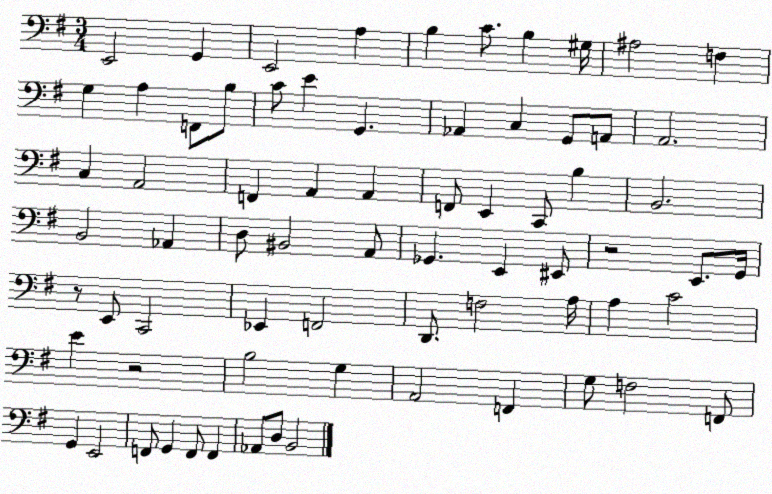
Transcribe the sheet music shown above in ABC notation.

X:1
T:
M:3/4
L:1/8
K:G clef=bass
E,,4 G,,2 | E,,4 A,2 | B,2 C3/2 B,2 ^G,/2 | ^A,4 =F,2 |
G,2 A,2 =F,, B, | C E2 G,,3 | _A,,2 C,2 G,, =A,, | A,,6 |
C,2 A,,4 | =F,,2 A,,2 A,,2 | =F,, E,,2 C,, B,2 | B,,6 |
B,,4 _A,,2 | D, ^B,,4 A,, | _G,,3 E,,2 ^E,, | z4 E,,3/2 G,,/2 |
z E,, C,,4 | _E,,2 =F,,4 | D,,3/2 =F,4 A,/2 | A,2 C4 |
E2 z4 | B,4 G,2 | A,,4 =F,,2 | G, =F,4 =F,, |
G,,2 E,,4 | =F,, G,,2 =F,, =F,,2 | _A,, D, B,,4 |]